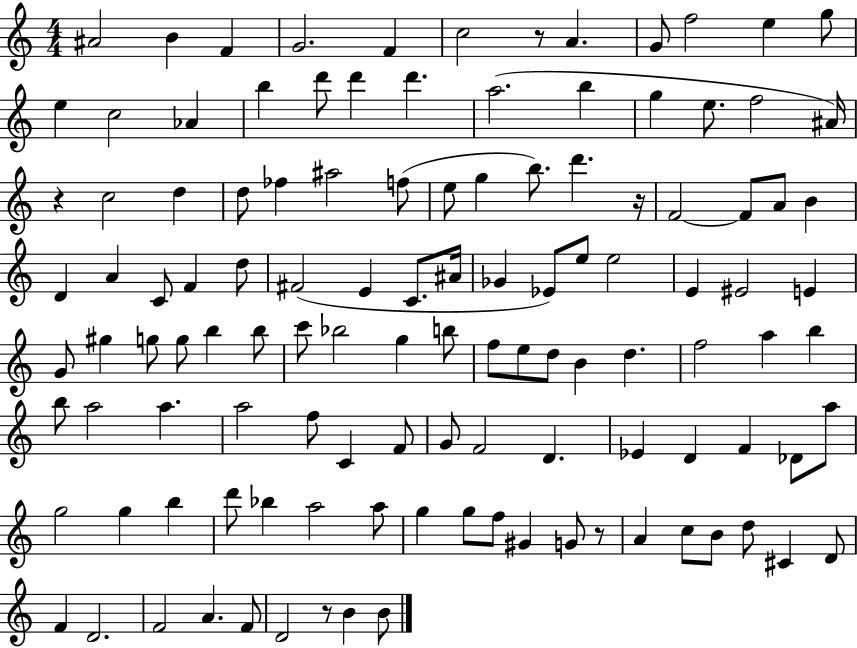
A#4/h B4/q F4/q G4/h. F4/q C5/h R/e A4/q. G4/e F5/h E5/q G5/e E5/q C5/h Ab4/q B5/q D6/e D6/q D6/q. A5/h. B5/q G5/q E5/e. F5/h A#4/s R/q C5/h D5/q D5/e Fb5/q A#5/h F5/e E5/e G5/q B5/e. D6/q. R/s F4/h F4/e A4/e B4/q D4/q A4/q C4/e F4/q D5/e F#4/h E4/q C4/e. A#4/s Gb4/q Eb4/e E5/e E5/h E4/q E#4/h E4/q G4/e G#5/q G5/e G5/e B5/q B5/e C6/e Bb5/h G5/q B5/e F5/e E5/e D5/e B4/q D5/q. F5/h A5/q B5/q B5/e A5/h A5/q. A5/h F5/e C4/q F4/e G4/e F4/h D4/q. Eb4/q D4/q F4/q Db4/e A5/e G5/h G5/q B5/q D6/e Bb5/q A5/h A5/e G5/q G5/e F5/e G#4/q G4/e R/e A4/q C5/e B4/e D5/e C#4/q D4/e F4/q D4/h. F4/h A4/q. F4/e D4/h R/e B4/q B4/e